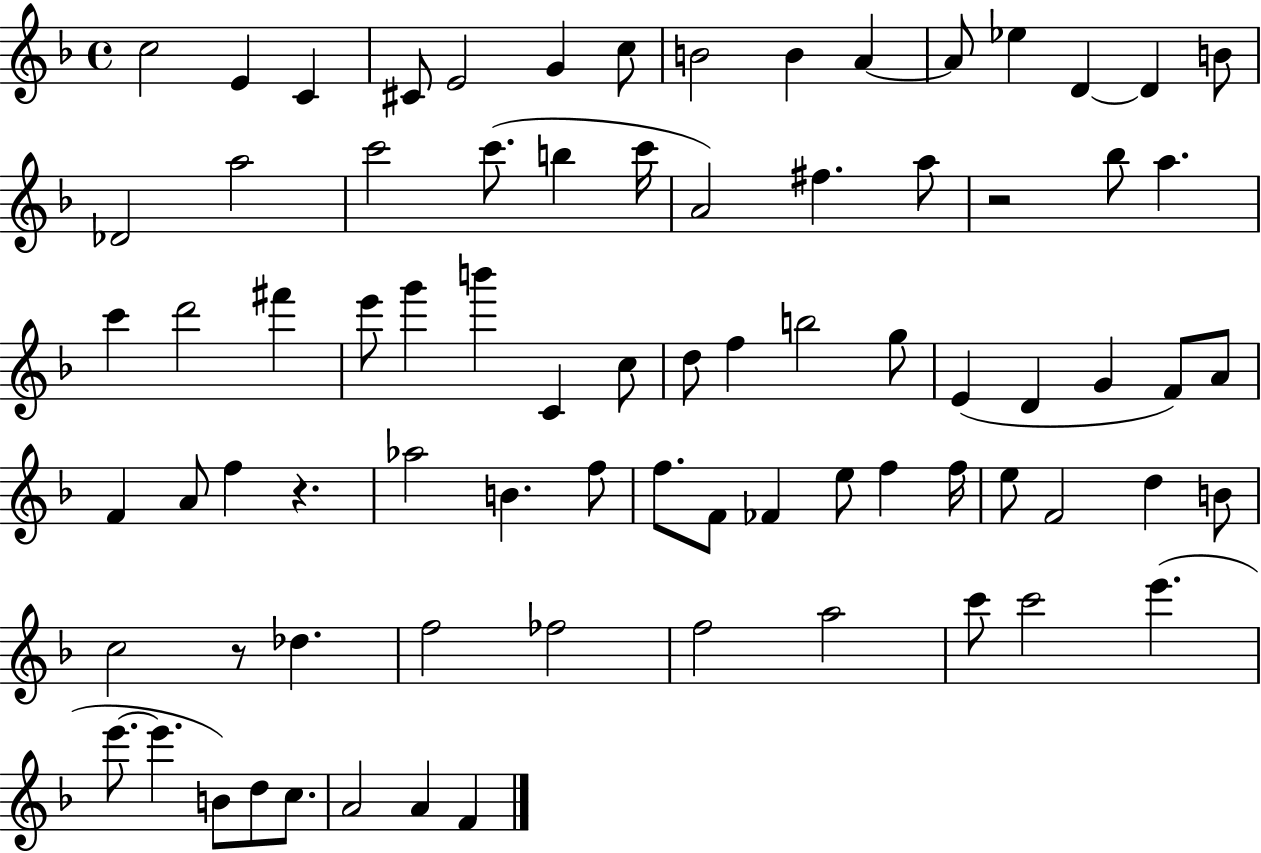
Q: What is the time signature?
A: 4/4